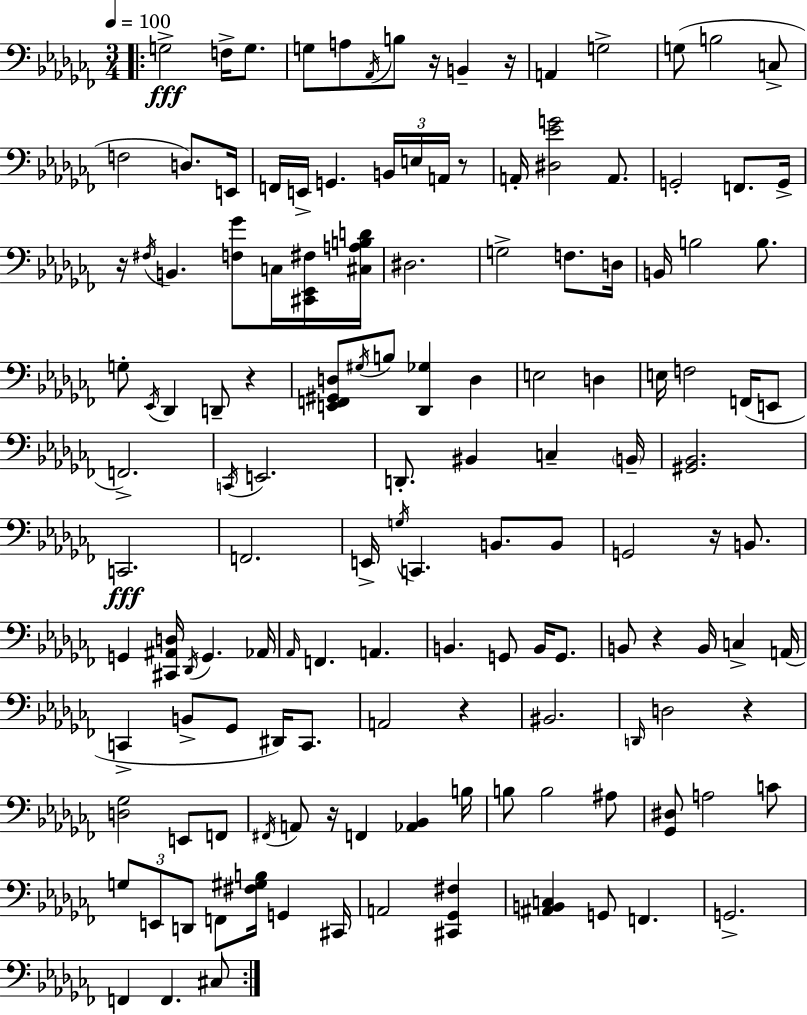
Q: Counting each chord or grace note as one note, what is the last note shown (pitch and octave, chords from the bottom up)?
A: C#3